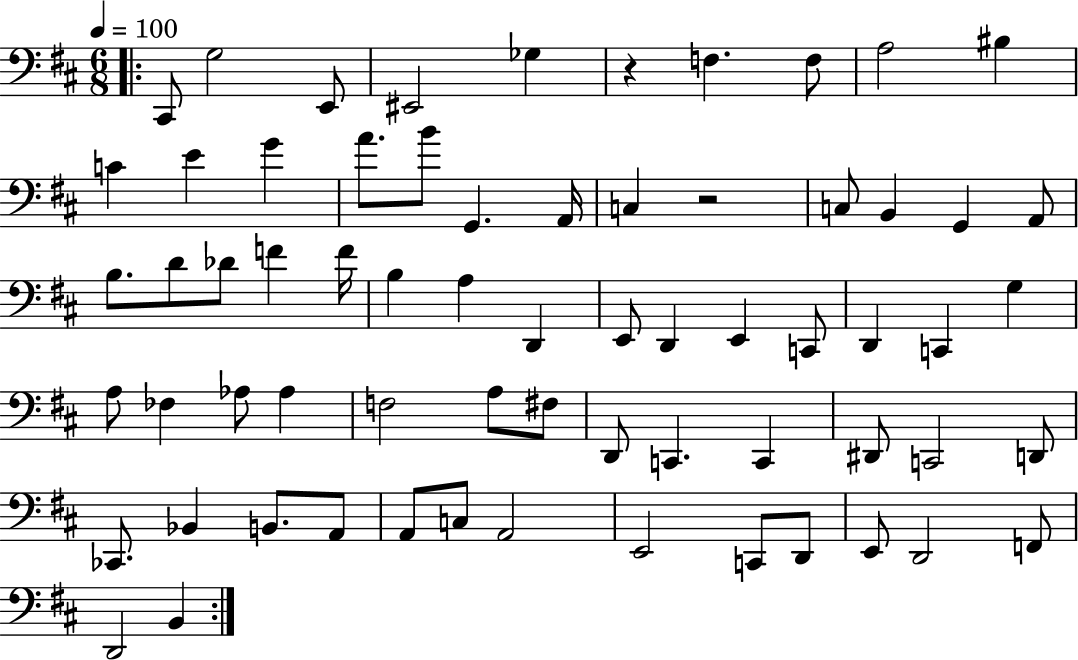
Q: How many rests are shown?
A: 2